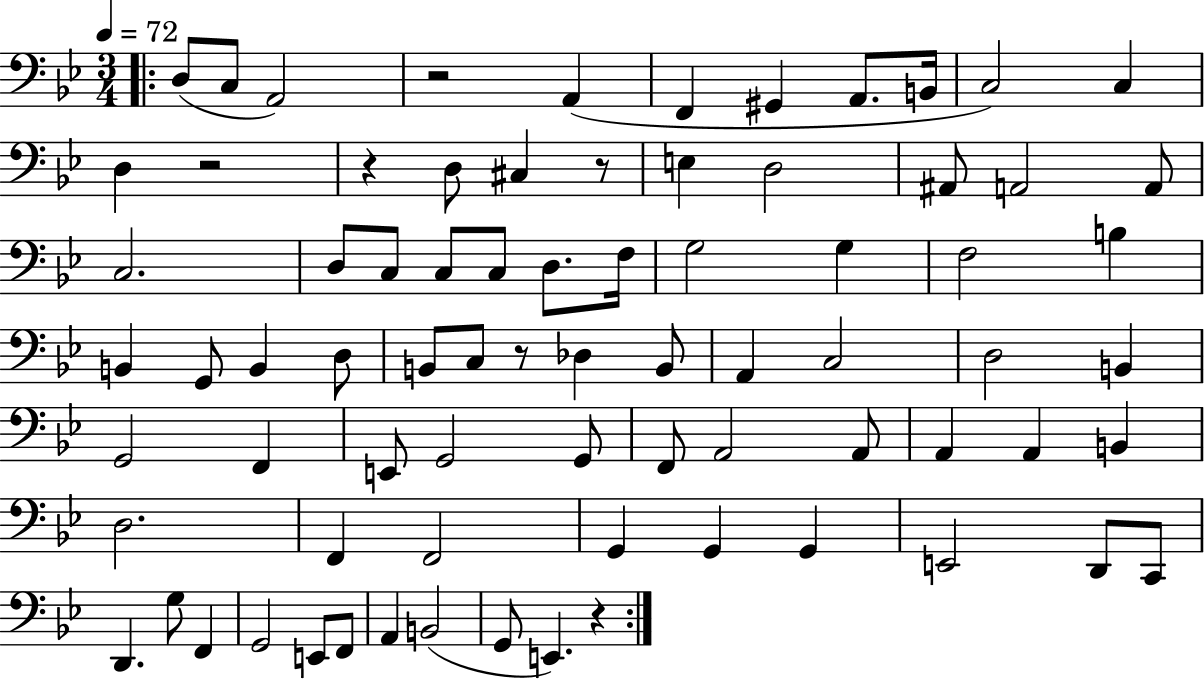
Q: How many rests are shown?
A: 6